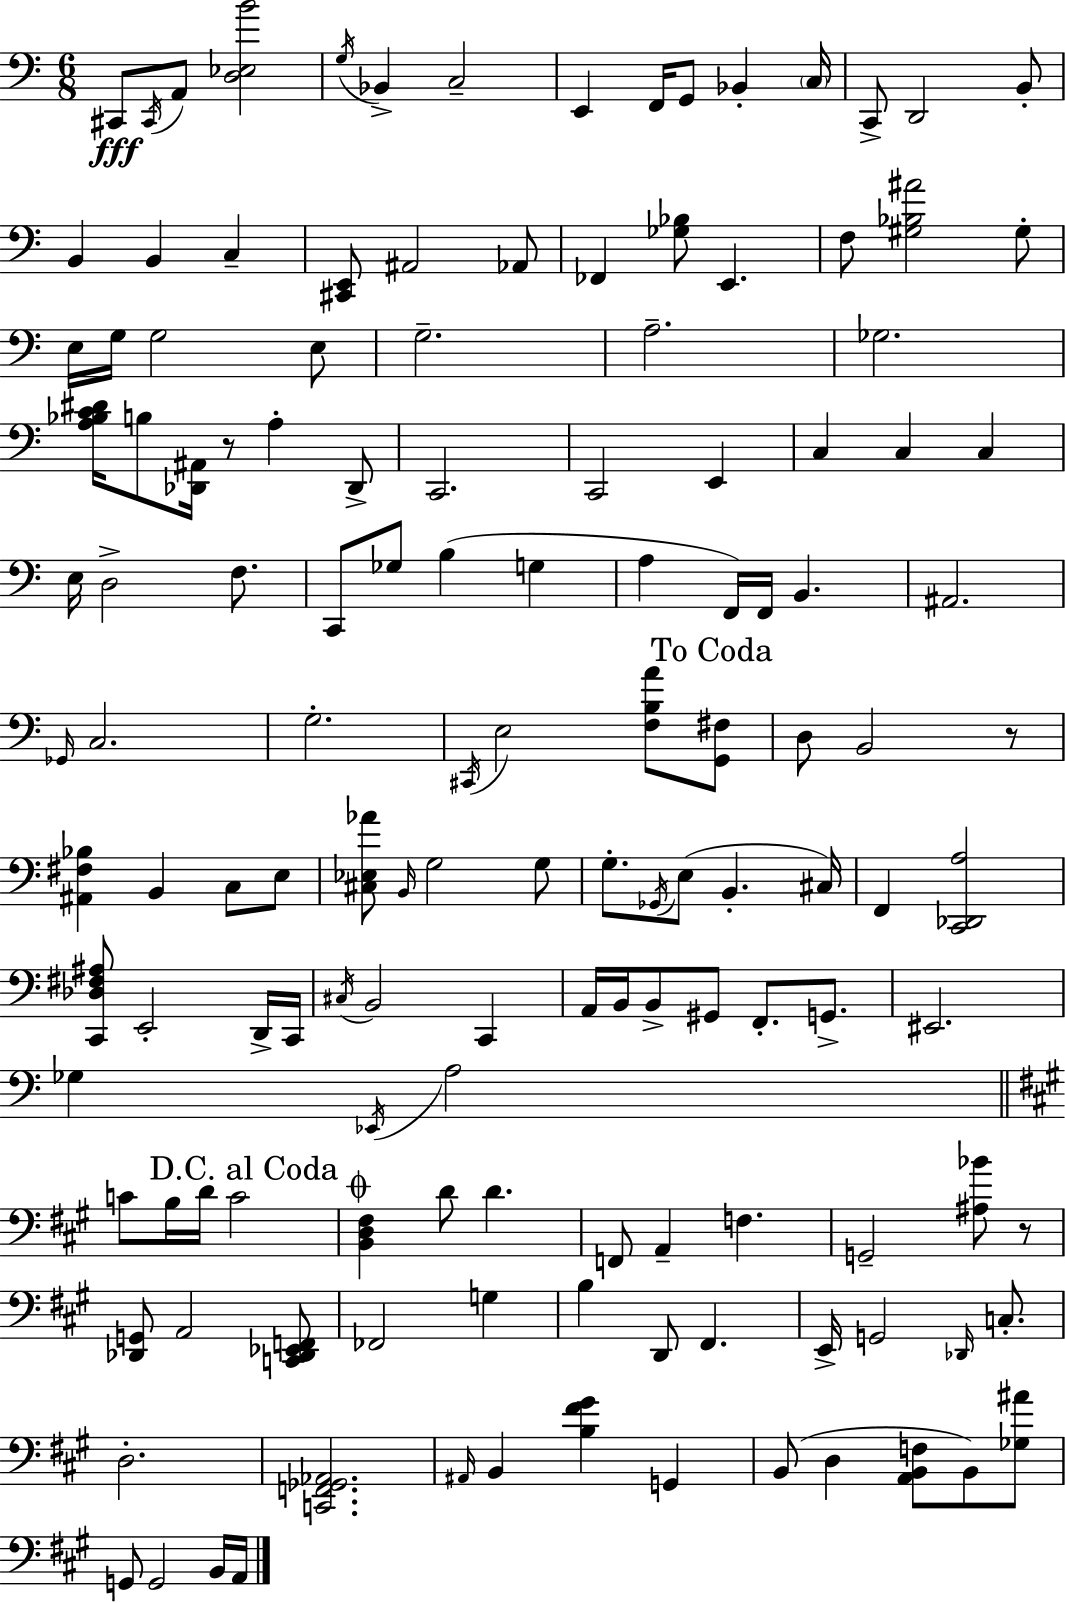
{
  \clef bass
  \numericTimeSignature
  \time 6/8
  \key c \major
  cis,8\fff \acciaccatura { cis,16 } a,8 <d ees b'>2 | \acciaccatura { g16 } bes,4-> c2-- | e,4 f,16 g,8 bes,4-. \parenthesize c16 | c,8-> d,2 b,8-. | \break b,4 b,4 c4-- | <cis, e,>8 ais,2 aes,8 | fes,4 <ges bes>8 e,4. | f8 <gis bes ais'>2 gis8-. | \break e16 g16 g2 e8 | g2.-- | a2.-- | ges2. | \break <a bes c' dis'>16 b8 <des, ais,>16 r8 a4-. des,8-> | c,2. | c,2 e,4 | c4 c4 c4 | \break e16 d2-> f8. | c,8 ges8 b4( g4 | a4 f,16) f,16 b,4. | ais,2. | \break \grace { ges,16 } c2. | g2.-. | \acciaccatura { cis,16 } e2 <f b a'>8 <g, fis>8 | \once \override Score.RehearsalMark.break-visibility = #begin-of-line-invisible \once \override Score.RehearsalMark.self-alignment-X = #RIGHT \mark "To Coda" d8 b,2 r8 | \break <ais, fis bes>4 b,4 c8 e8 | <cis ees aes'>8 \grace { b,16 } g2 g8 | g8.-. \acciaccatura { ges,16 } e8( b,4.-. cis16) | f,4 <c, des, a>2 | \break <c, des fis ais>8 e,2-. d,16-> c,16 | \acciaccatura { cis16 } b,2 c,4 | a,16 b,16 b,8-> gis,8 f,8.-. g,8.-> | eis,2. | \break ges4 \acciaccatura { ees,16 } a2 | \bar "||" \break \key a \major c'8 b16 d'16 c'2 | \once \override Score.RehearsalMark.break-visibility = #begin-of-line-invisible \once \override Score.RehearsalMark.self-alignment-X = #RIGHT \mark "D.C. al Coda" <>^\markup { \musicglyph "scripts.coda" } <b, d fis>4 d'8 d'4. | f,8 a,4-- f4. | g,2-- <ais bes'>8 r8 | \break <des, g,>8 a,2 <c, des, ees, f,>8 | fes,2 g4 | b4 d,8 fis,4. | e,16-> g,2 \grace { des,16 } c8.-. | \break d2.-. | <c, f, ges, aes,>2. | \grace { ais,16 } b,4 <b fis' gis'>4 g,4 | b,8( d4 <a, b, f>8 b,8) <ges ais'>8 | \break g,8 g,2 b,16 a,16 | \bar "|."
}